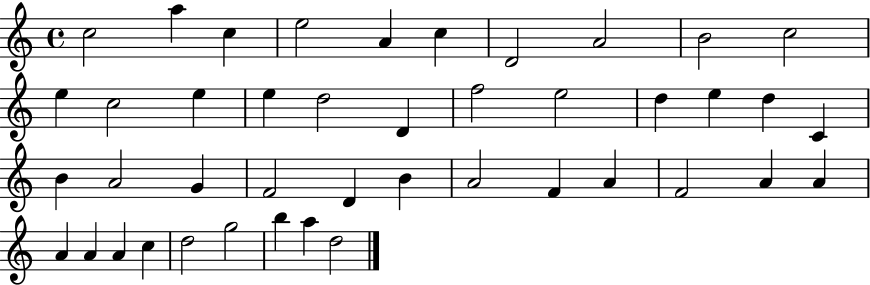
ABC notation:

X:1
T:
M:C
L:1/8
K:C
c4 a2 c2 | e4 A2 c2 | D4 A4 | B4 c4 |
e2 c4 e2 | e2 d4 D2 | f4 e4 | d2 e2 d2 C2 |
B2 A4 G2 | F4 D2 B2 | A4 F2 A2 | F4 A2 A2 |
A2 A2 A2 c2 | d4 g4 | b2 a2 d4 |]